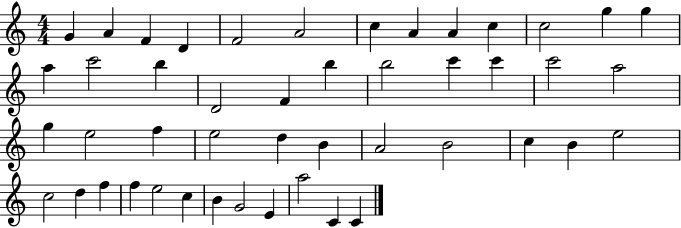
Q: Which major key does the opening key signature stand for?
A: C major